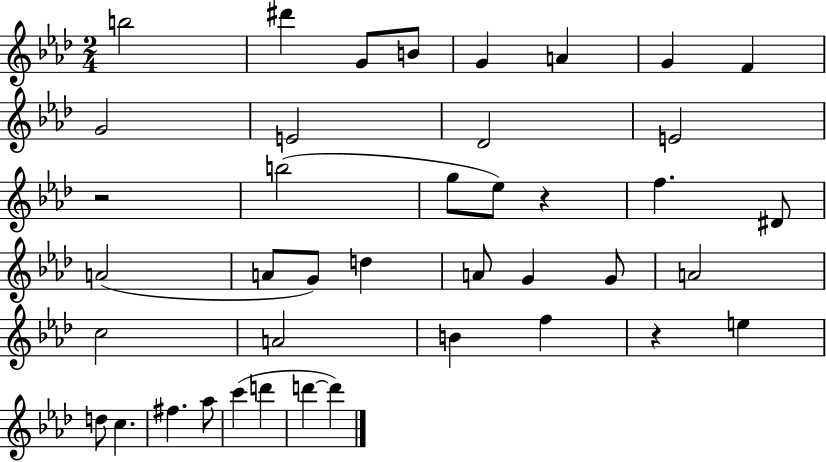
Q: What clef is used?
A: treble